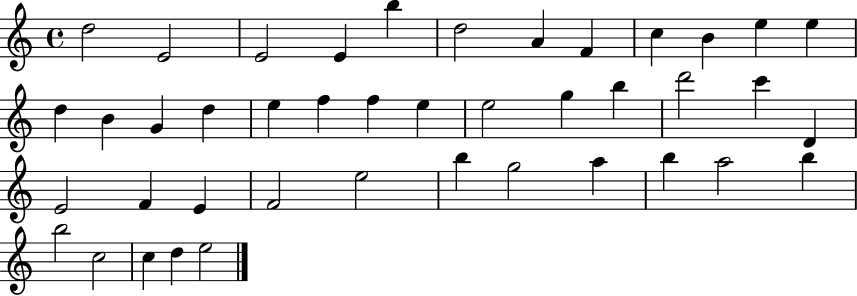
{
  \clef treble
  \time 4/4
  \defaultTimeSignature
  \key c \major
  d''2 e'2 | e'2 e'4 b''4 | d''2 a'4 f'4 | c''4 b'4 e''4 e''4 | \break d''4 b'4 g'4 d''4 | e''4 f''4 f''4 e''4 | e''2 g''4 b''4 | d'''2 c'''4 d'4 | \break e'2 f'4 e'4 | f'2 e''2 | b''4 g''2 a''4 | b''4 a''2 b''4 | \break b''2 c''2 | c''4 d''4 e''2 | \bar "|."
}